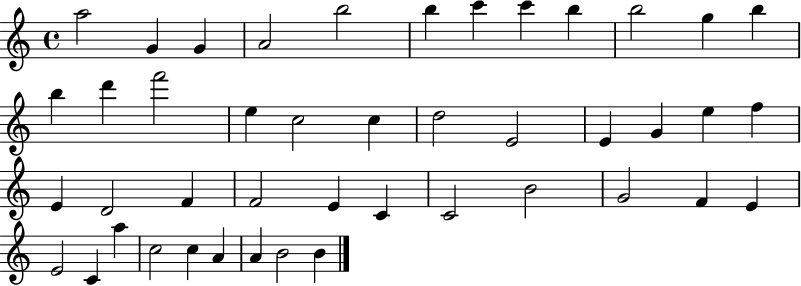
{
  \clef treble
  \time 4/4
  \defaultTimeSignature
  \key c \major
  a''2 g'4 g'4 | a'2 b''2 | b''4 c'''4 c'''4 b''4 | b''2 g''4 b''4 | \break b''4 d'''4 f'''2 | e''4 c''2 c''4 | d''2 e'2 | e'4 g'4 e''4 f''4 | \break e'4 d'2 f'4 | f'2 e'4 c'4 | c'2 b'2 | g'2 f'4 e'4 | \break e'2 c'4 a''4 | c''2 c''4 a'4 | a'4 b'2 b'4 | \bar "|."
}